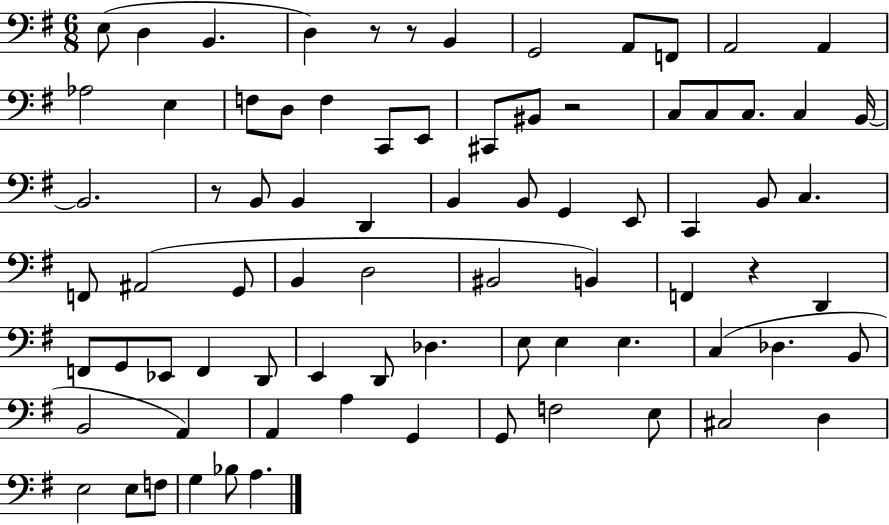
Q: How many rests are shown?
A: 5